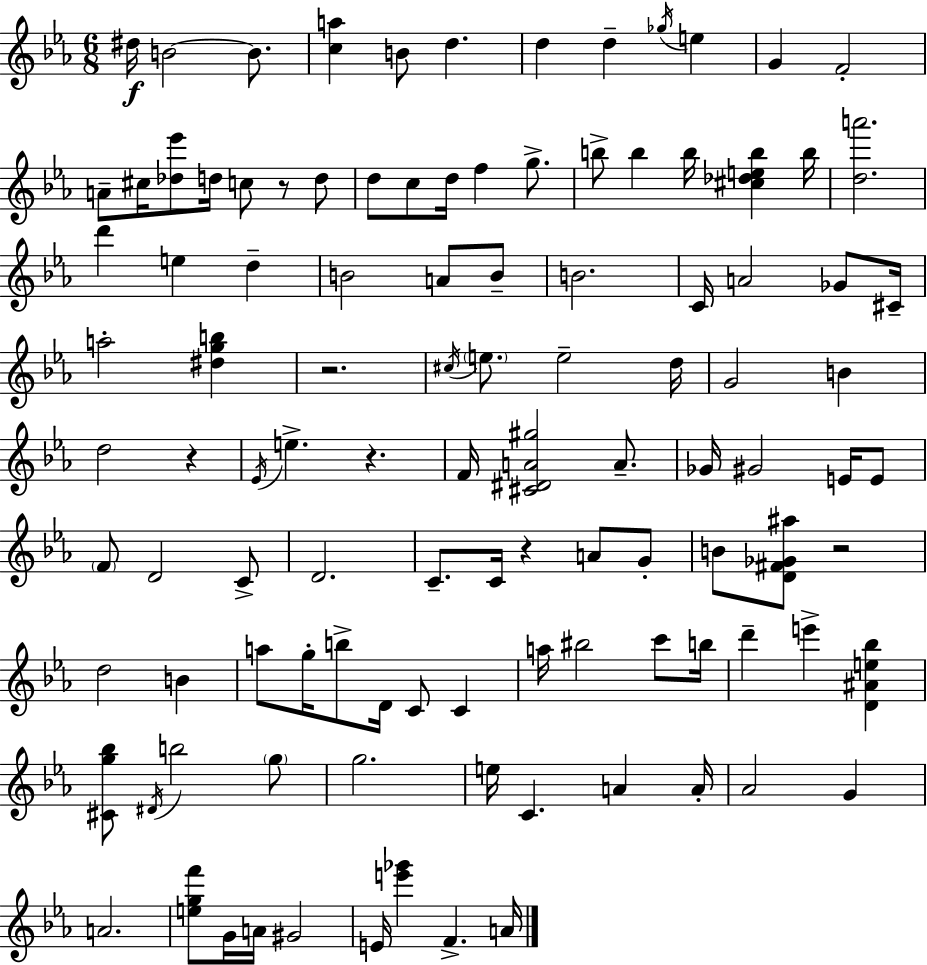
X:1
T:
M:6/8
L:1/8
K:Eb
!f!^d/2 =B4- =B3/2 | [c=a]2 =B d3 | d2 !tenuto!d2 {/_g/2} =e2 | G2 .F4 |
!tenuto!=A ^c/2 [_de'] =d/2 =c z =d | d c d/2 f2 !accent!g3/2 | !accent!=b =b2 =b/2 [^c_d=e=b]2 =b/2 | [d=a']6 |
d'2 =e2 !tenuto!d2 | =B4 =A !tenuto!=B | =B6 | C/2 =A4 _G !tenuto!^C/2 |
.=a4 [^dg=b]2 | z6 | {/^c/2} =e3/2 !tenuto!=e4 d/2 | G4 =B2 |
d4 z2 | {/E/2} !accent!=e3 z3 | F/2 [^C^D=A^g]4 !tenuto!=A3/2 | _G/2 ^G4 =E/2 =E |
F D4 !accent!C | D6 | !tenuto!C3/2 C/2 z2 =A .G | =B [D^F_G^a] z4 |
d4 =B2 | =a .g/2 !accent!=b D/2 C C2 | =a/2 ^b4 c' =b/2 | !tenuto!d'2 !accent!=e'2 [D^A=eb]2 |
[^Cgb] {/^D/2} =b4 g | g6 | =e/2 C3 =A2 .=A/2 | A4 G2 |
=A6 | [=egf'] G/2 =A/2 ^G4 | =E/2 [=e'_g']2 !accent!F3 =A/2 |]